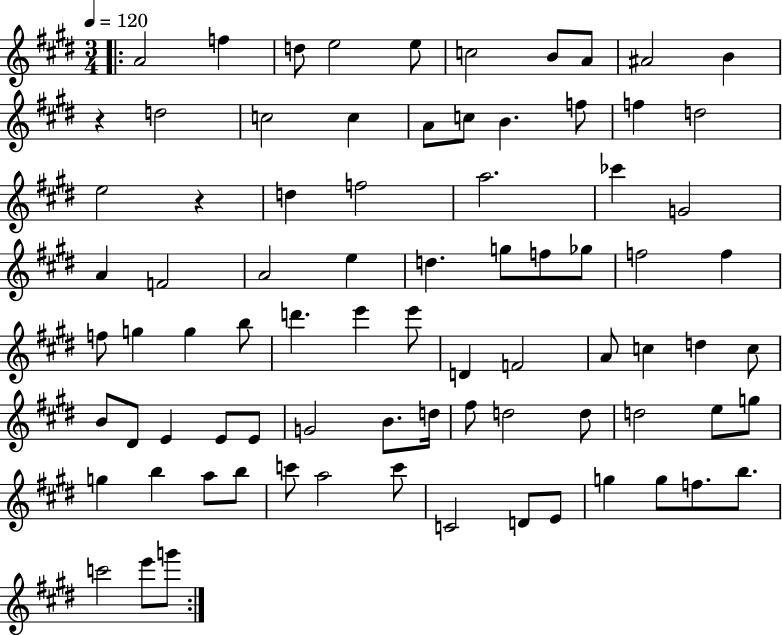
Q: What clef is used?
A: treble